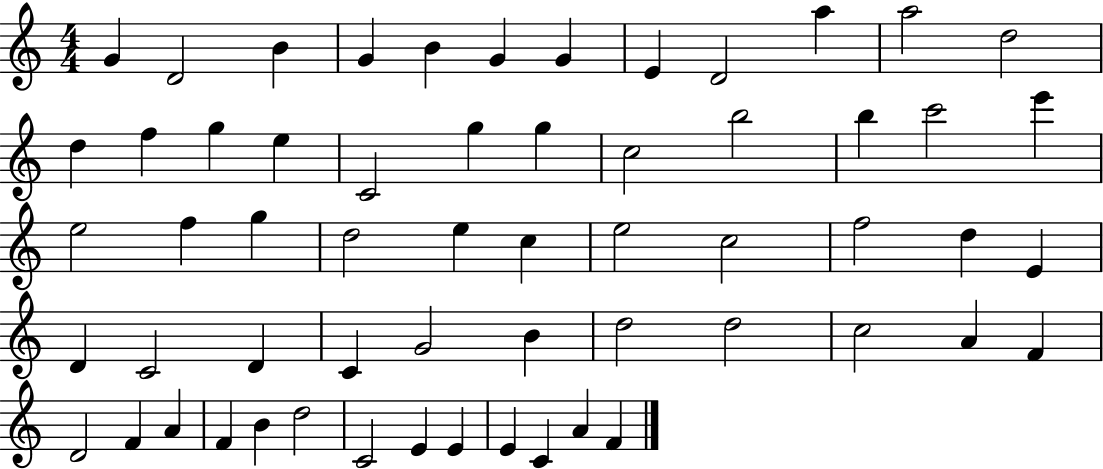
{
  \clef treble
  \numericTimeSignature
  \time 4/4
  \key c \major
  g'4 d'2 b'4 | g'4 b'4 g'4 g'4 | e'4 d'2 a''4 | a''2 d''2 | \break d''4 f''4 g''4 e''4 | c'2 g''4 g''4 | c''2 b''2 | b''4 c'''2 e'''4 | \break e''2 f''4 g''4 | d''2 e''4 c''4 | e''2 c''2 | f''2 d''4 e'4 | \break d'4 c'2 d'4 | c'4 g'2 b'4 | d''2 d''2 | c''2 a'4 f'4 | \break d'2 f'4 a'4 | f'4 b'4 d''2 | c'2 e'4 e'4 | e'4 c'4 a'4 f'4 | \break \bar "|."
}